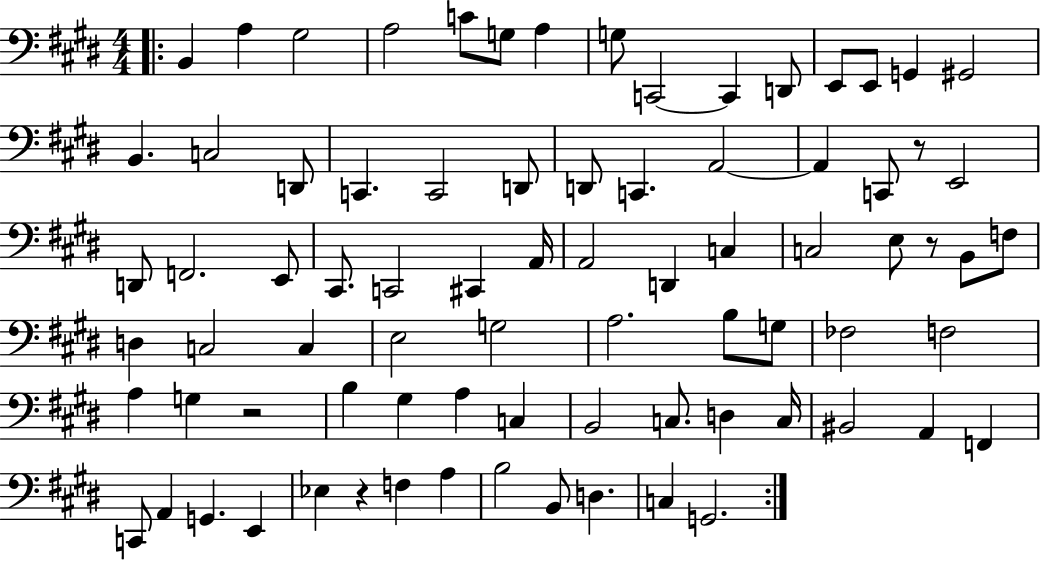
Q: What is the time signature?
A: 4/4